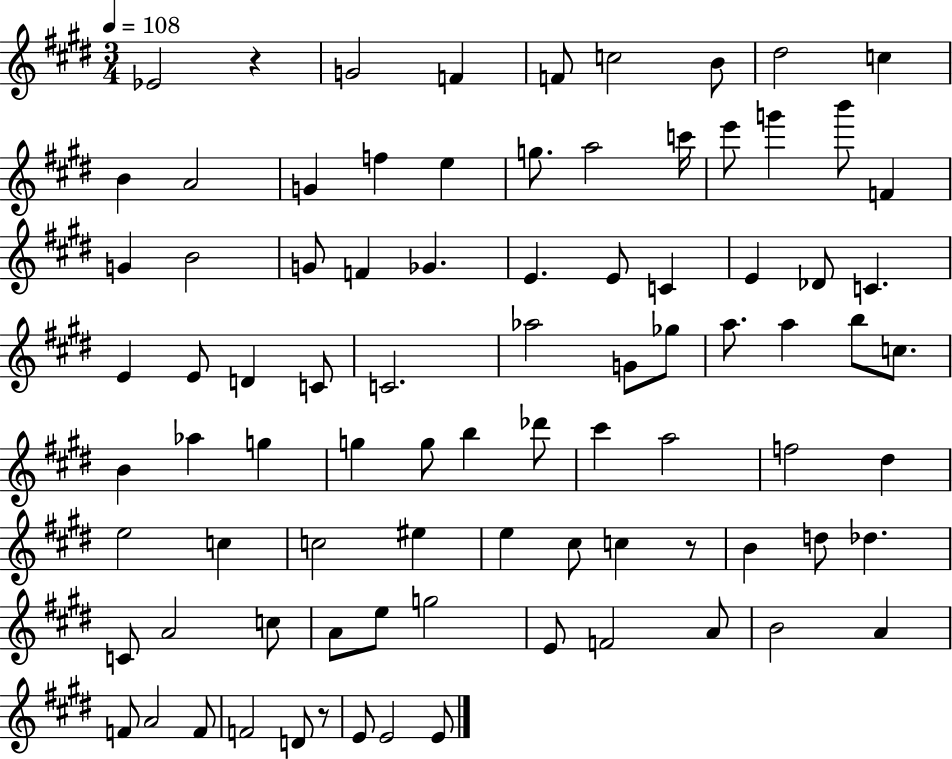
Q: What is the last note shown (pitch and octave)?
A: E4